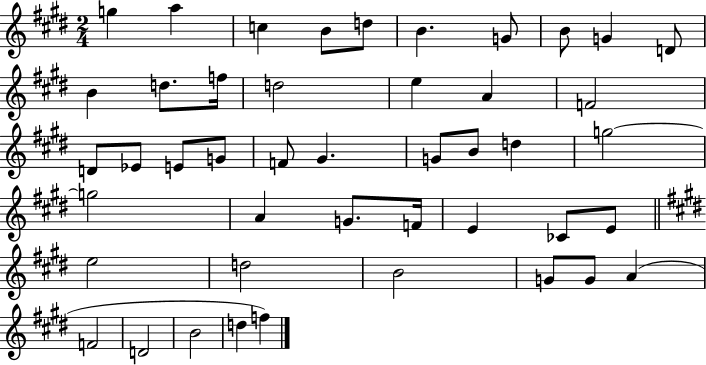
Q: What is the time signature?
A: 2/4